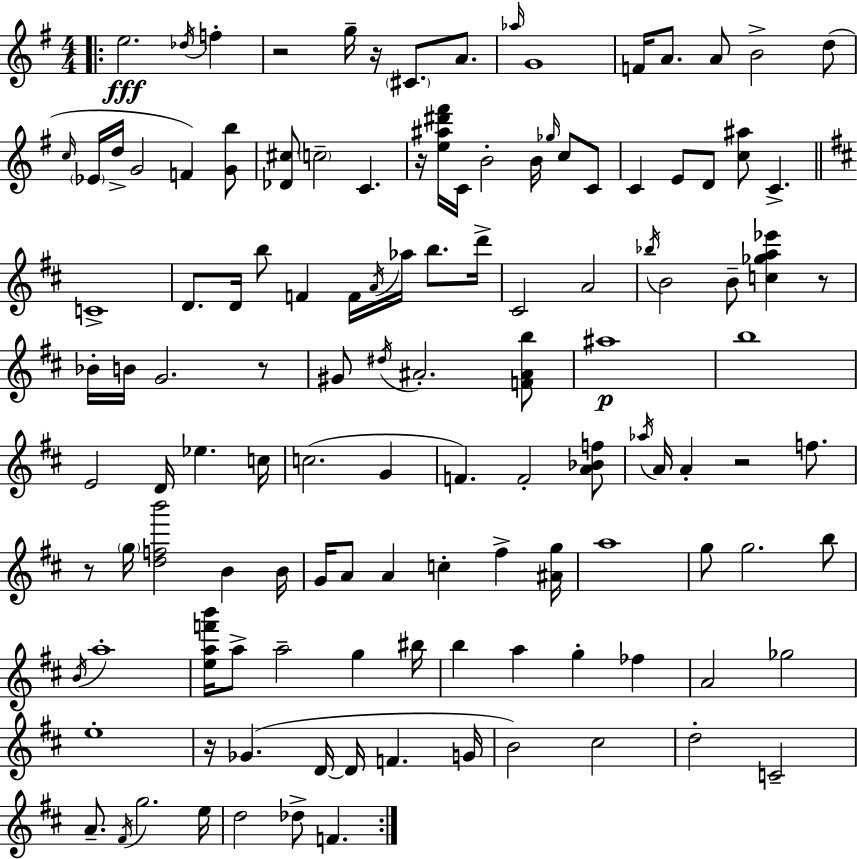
E5/h. {Db5/s} F5/q R/h G5/s R/s C#4/e. A4/e. {Ab5/s} G4/w F4/s A4/e. A4/e B4/h D5/e {C5/s} Eb4/s D5/s G4/h F4/q [G4,B5]/e [Db4,C#5]/e C5/h C4/q. R/s [E5,A#5,D#6,F#6]/s C4/s B4/h B4/s {Gb5/s} C5/e C4/e C4/q E4/e D4/e [C5,A#5]/e C4/q. C4/w D4/e. D4/s B5/e F4/q F4/s {A4/s} Ab5/s B5/e. D6/s C#4/h A4/h {Bb5/s} B4/h B4/e [C5,Gb5,A5,Eb6]/q R/e Bb4/s B4/s G4/h. R/e G#4/e {D#5/s} A#4/h. [F4,A#4,B5]/e A#5/w B5/w E4/h D4/s Eb5/q. C5/s C5/h. G4/q F4/q. F4/h [A4,Bb4,F5]/e {Ab5/s} A4/s A4/q R/h F5/e. R/e G5/s [D5,F5,B6]/h B4/q B4/s G4/s A4/e A4/q C5/q F#5/q [A#4,G5]/s A5/w G5/e G5/h. B5/e {B4/s} A5/w [E5,A5,F6,B6]/s A5/e A5/h G5/q B#5/s B5/q A5/q G5/q Fb5/q A4/h Gb5/h E5/w R/s Gb4/q. D4/s D4/s F4/q. G4/s B4/h C#5/h D5/h C4/h A4/e. {F#4/s} G5/h. E5/s D5/h Db5/e F4/q.